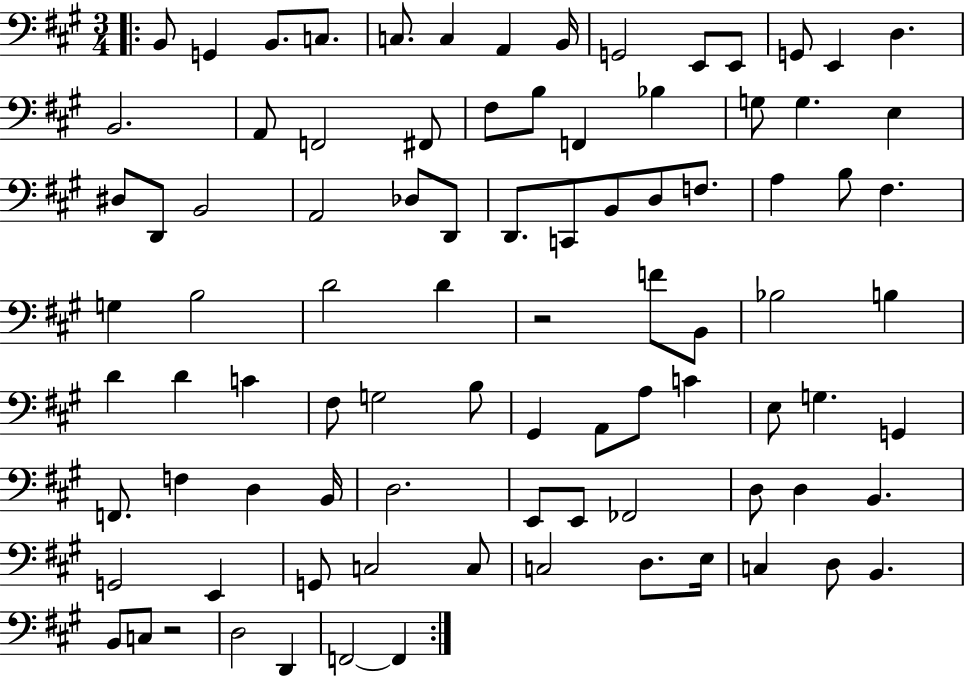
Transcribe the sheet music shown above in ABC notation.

X:1
T:
M:3/4
L:1/8
K:A clef=bass
|: B,, =G,,2 B,,3/2 =C,3/2 | =C,3/2 =C,2 A,,2 B,,/2 | =G,,4 E,, E,, | =G,, E,,2 D,3 |
B,,6 | A,, =F,,4 ^F,, | F, B, =F,,2 _B,2 | =G, =G,3 E,2 |
^D, =D,, B,,4 | A,,4 _D, =D,, | D,,3/2 =C,, B,, D, =F,3/2 | A,2 B, F,3 |
=G,2 B,4 | D4 D2 | z4 =F B,, | _B,4 =B,2 |
D2 D2 =C2 | F, =G,4 B, | G,,2 A,, A, =C2 | E, =G,3 =G,,2 |
=F,,3/2 =F,2 D,2 B,,/2 | D,6 | E,, E,, _F,,4 | D, D,2 B,,3 |
=G,,4 E,,2 | =G,, =C,4 =C, | =C,4 D,3/2 E,/2 | =C,2 D, B,,3 |
B,, =C, z4 | D,4 D,,2 | =F,,4- =F,,2 :|